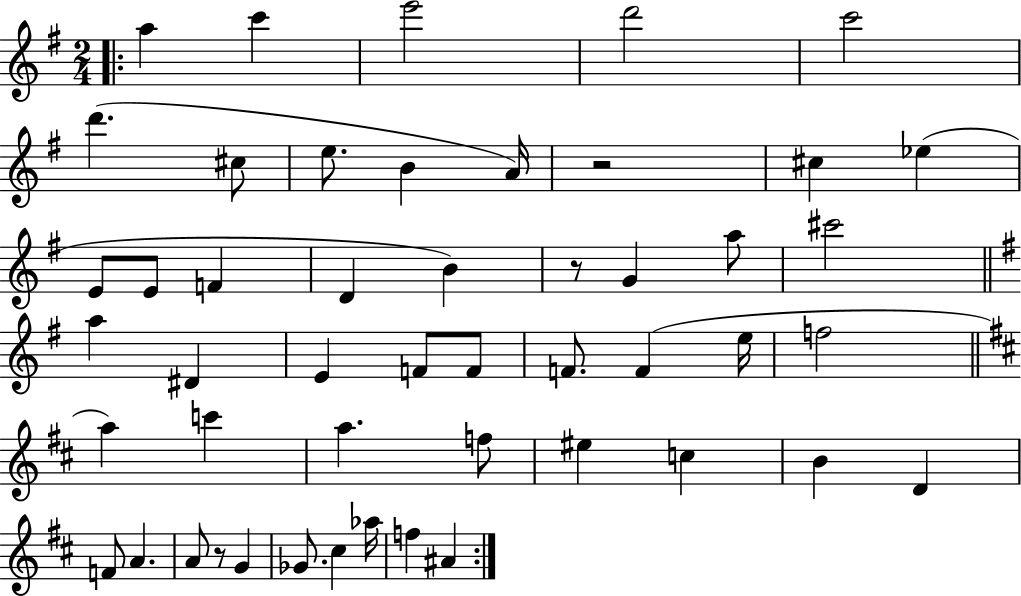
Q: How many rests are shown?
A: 3